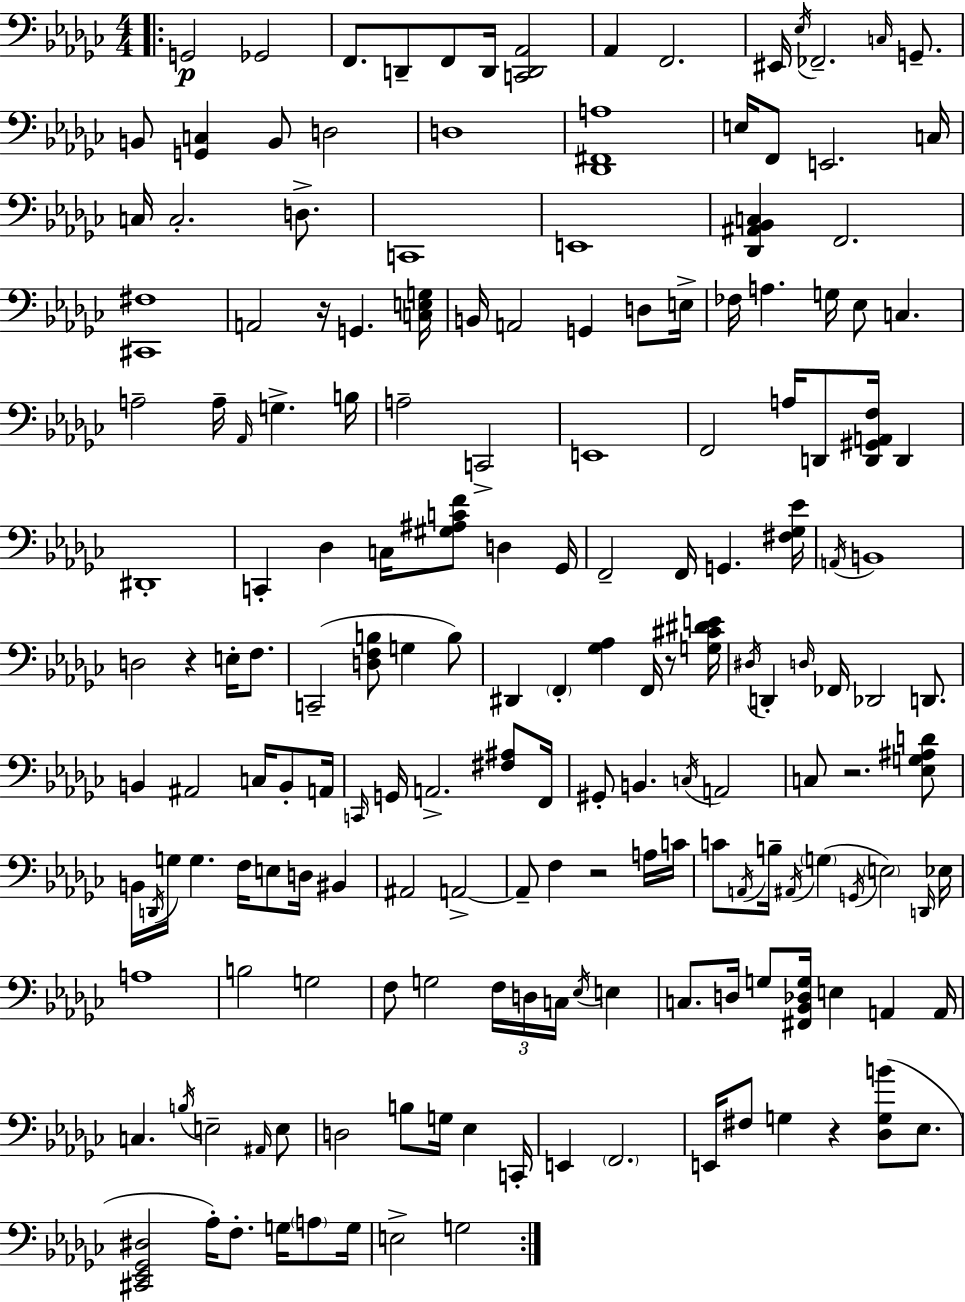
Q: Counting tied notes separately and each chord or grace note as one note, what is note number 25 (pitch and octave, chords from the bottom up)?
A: C3